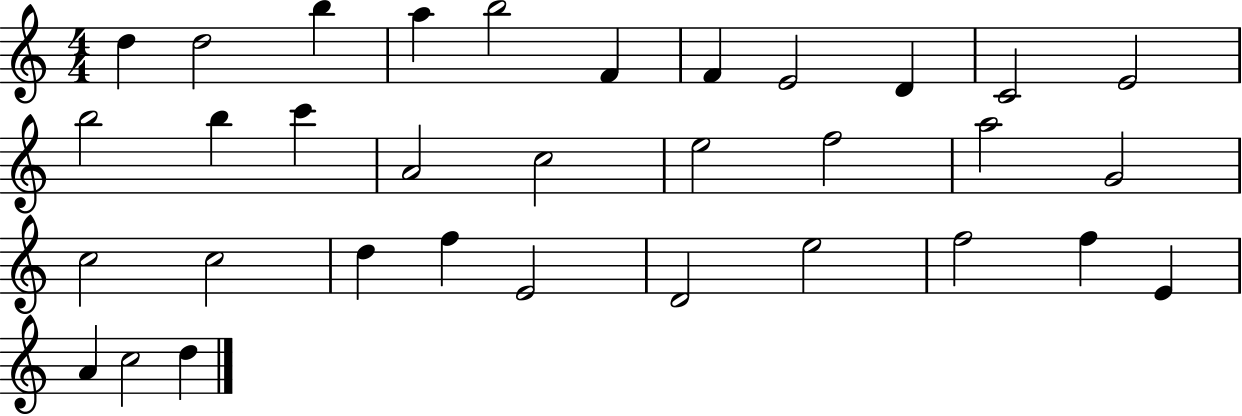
X:1
T:
M:4/4
L:1/8
K:C
d2 d4 b2 | a2 b4 F2 | F2 E4 D2 | C4 E4 |
b4 b2 c'2 | A4 c4 | e4 f4 | a4 G4 |
c4 c4 | d2 f2 E4 | D4 e4 | f4 f2 E2 |
A2 c4 d2 |]